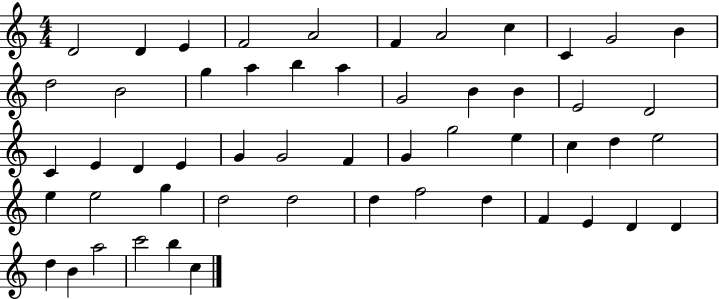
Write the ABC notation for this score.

X:1
T:
M:4/4
L:1/8
K:C
D4 D2 E2 | F4 A4 | F2 A4 c2 | C2 G4 B2 |
d4 B4 | g2 a2 b2 a2 | G4 B2 B2 | E4 D4 |
C2 E2 D2 E2 | G2 G4 F2 | G2 g4 e2 | c2 d2 e4 |
e2 e4 g2 | d4 d4 | d2 f4 d2 | F2 E2 D2 D2 |
d2 B2 a4 | c'4 b2 c2 |]